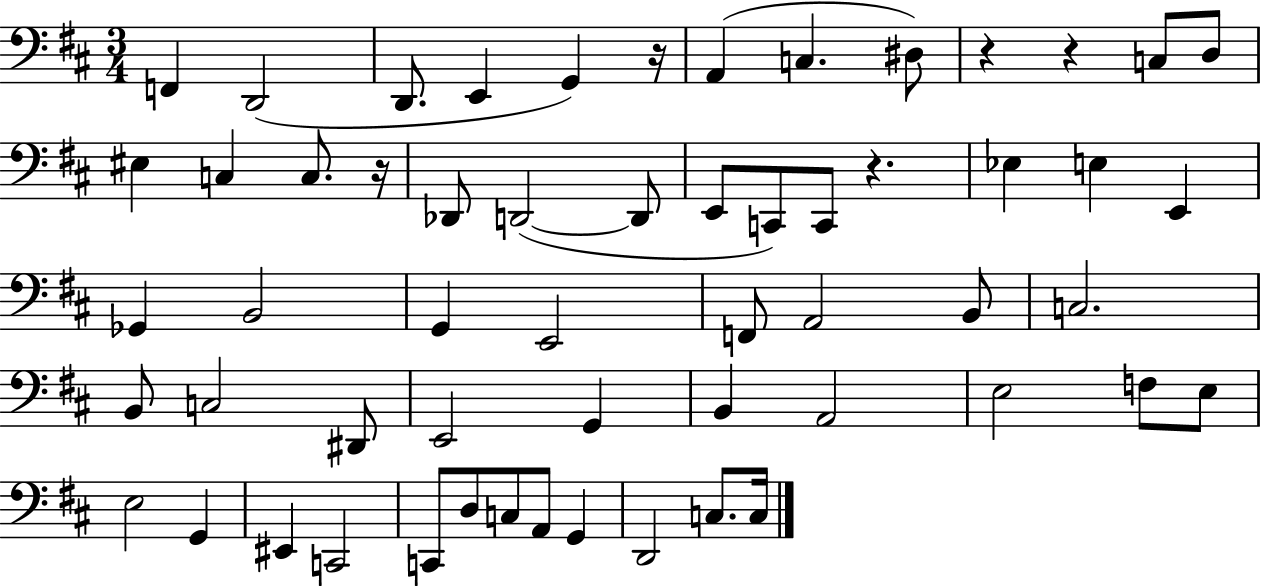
{
  \clef bass
  \numericTimeSignature
  \time 3/4
  \key d \major
  f,4 d,2( | d,8. e,4 g,4) r16 | a,4( c4. dis8) | r4 r4 c8 d8 | \break eis4 c4 c8. r16 | des,8 d,2~( d,8 | e,8 c,8) c,8 r4. | ees4 e4 e,4 | \break ges,4 b,2 | g,4 e,2 | f,8 a,2 b,8 | c2. | \break b,8 c2 dis,8 | e,2 g,4 | b,4 a,2 | e2 f8 e8 | \break e2 g,4 | eis,4 c,2 | c,8 d8 c8 a,8 g,4 | d,2 c8. c16 | \break \bar "|."
}